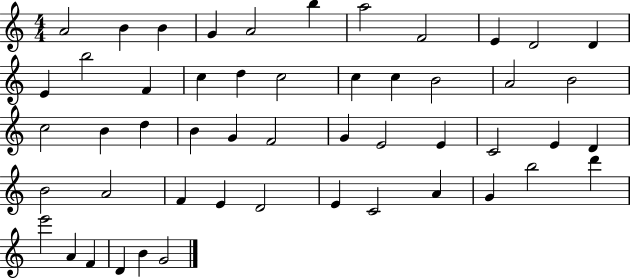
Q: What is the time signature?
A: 4/4